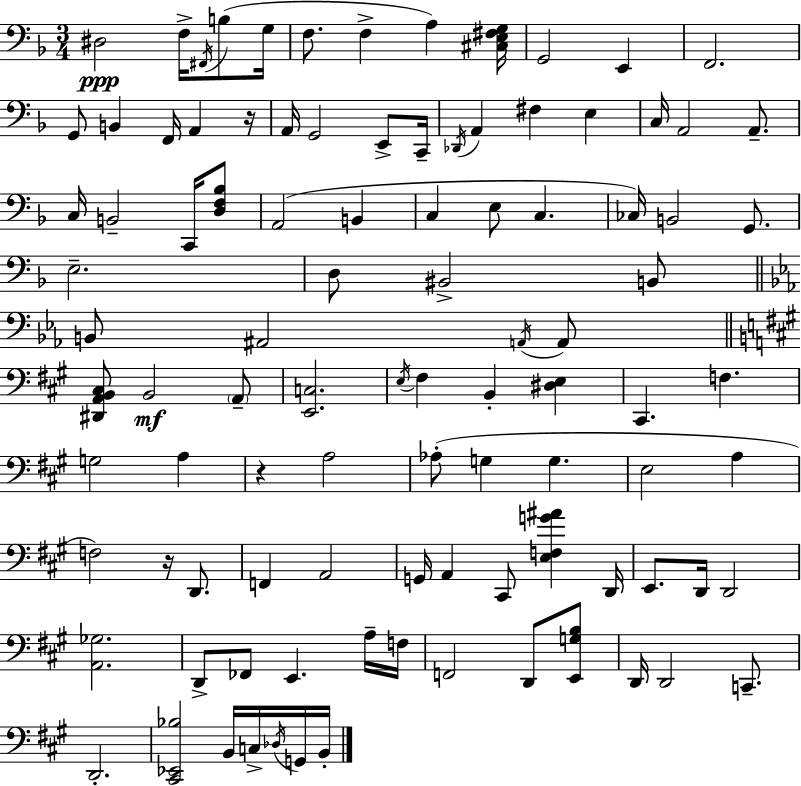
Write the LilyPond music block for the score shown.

{
  \clef bass
  \numericTimeSignature
  \time 3/4
  \key d \minor
  dis2\ppp f16-> \acciaccatura { fis,16 }( b8 g16 | f8. f4-> a4) <cis e fis g>16 | g,2 e,4 | f,2. | \break g,8 b,4 f,16 a,4 r16 | a,16 g,2 e,8-> c,16-- | \acciaccatura { des,16 } a,4 fis4 e4 | c16 a,2 a,8.-- | \break c16 b,2-- c,16 <d f bes>8 | a,2( b,4 | c4 e8 c4. | ces16) b,2 g,8. | \break e2.-- | d8 bis,2-> b,8 | \bar "||" \break \key ees \major b,8 ais,2 \acciaccatura { a,16 } a,8 | \bar "||" \break \key a \major <dis, a, b, cis>8 b,2\mf \parenthesize a,8-- | <e, c>2. | \acciaccatura { e16 } fis4 b,4-. <dis e>4 | cis,4. f4. | \break g2 a4 | r4 a2 | aes8-.( g4 g4. | e2 a4 | \break f2) r16 d,8. | f,4 a,2 | g,16 a,4 cis,8 <e f g' ais'>4 d,16 | e,8. d,16 d,2 | \break <a, ges>2. | d,8-> fes,8 e,4. a16-- f16 | f,2 d,8 <e, g b>8 | d,16 d,2 c,8.-- | \break d,2.-. | <cis, ees, bes>2 b,16 c16-> \acciaccatura { des16 } g,16 b,16-. | \bar "|."
}